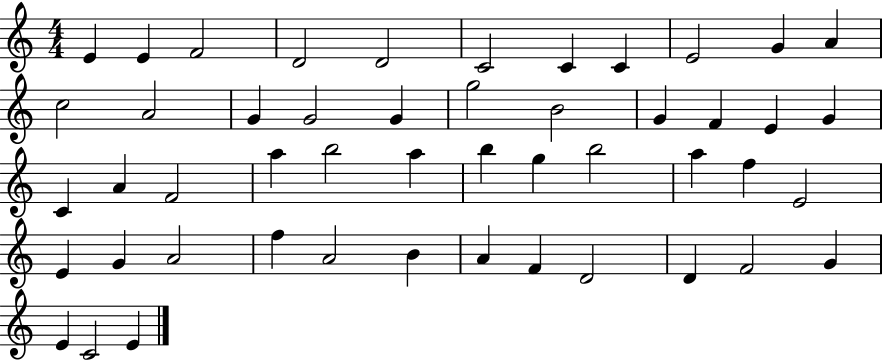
E4/q E4/q F4/h D4/h D4/h C4/h C4/q C4/q E4/h G4/q A4/q C5/h A4/h G4/q G4/h G4/q G5/h B4/h G4/q F4/q E4/q G4/q C4/q A4/q F4/h A5/q B5/h A5/q B5/q G5/q B5/h A5/q F5/q E4/h E4/q G4/q A4/h F5/q A4/h B4/q A4/q F4/q D4/h D4/q F4/h G4/q E4/q C4/h E4/q